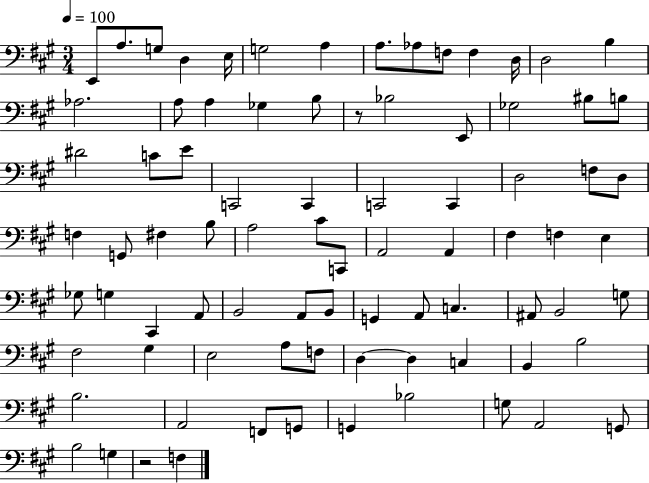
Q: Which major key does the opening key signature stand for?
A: A major